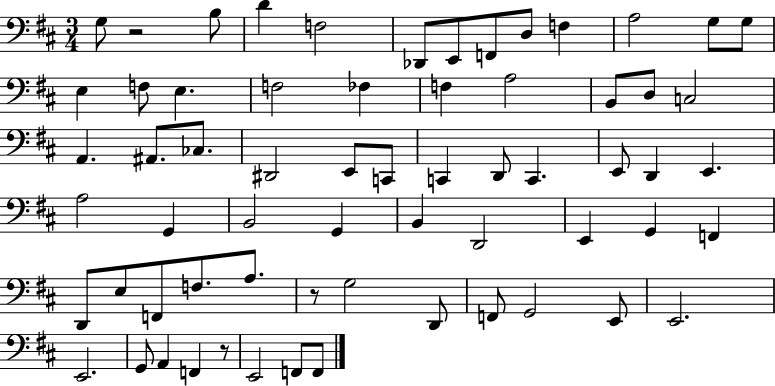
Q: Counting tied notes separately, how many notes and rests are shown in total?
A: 64